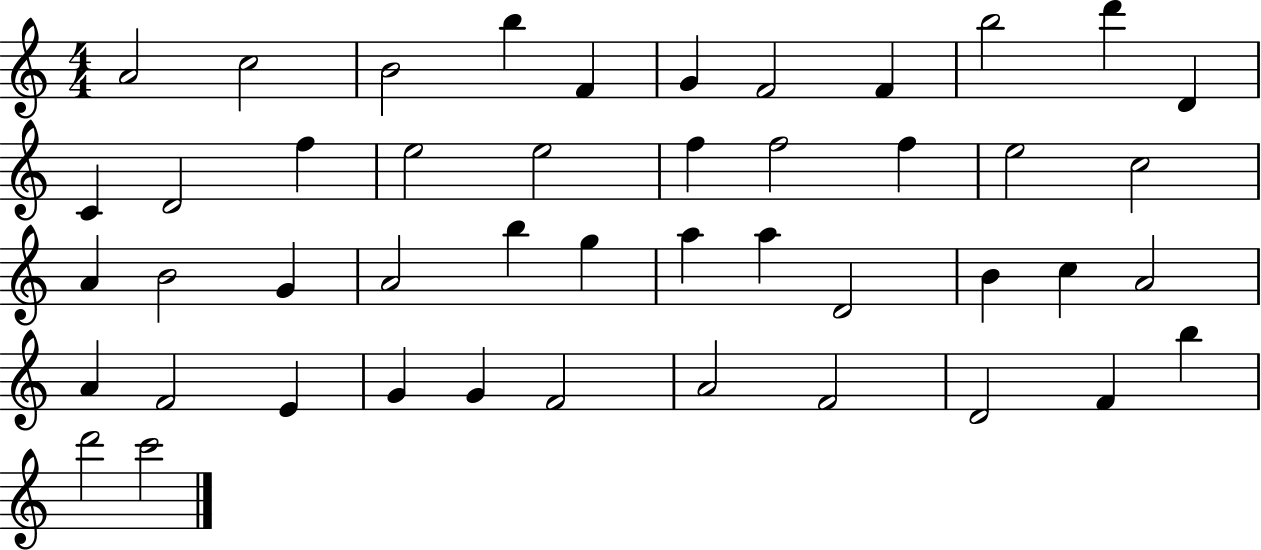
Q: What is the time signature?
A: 4/4